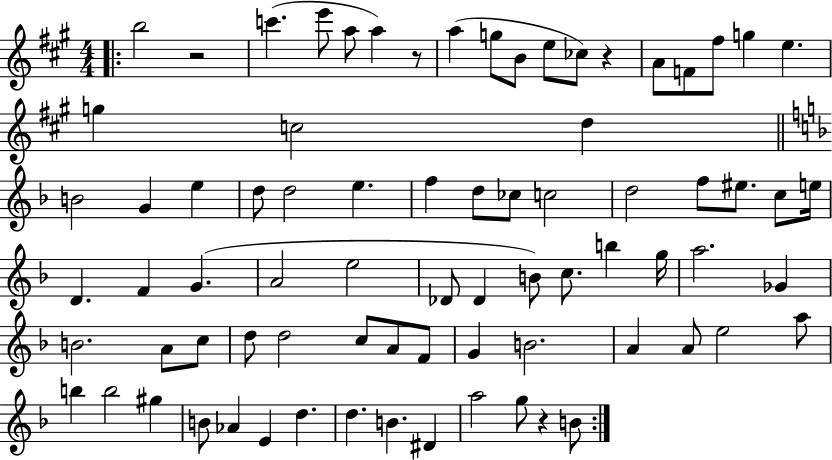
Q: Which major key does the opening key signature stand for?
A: A major